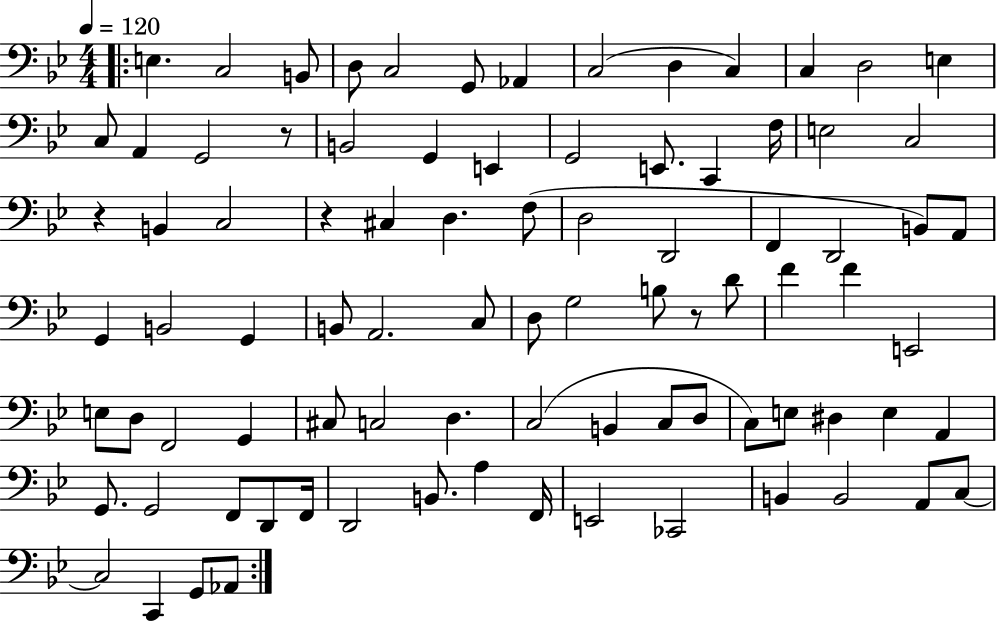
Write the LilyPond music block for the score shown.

{
  \clef bass
  \numericTimeSignature
  \time 4/4
  \key bes \major
  \tempo 4 = 120
  \repeat volta 2 { \bar ".|:" e4. c2 b,8 | d8 c2 g,8 aes,4 | c2( d4 c4) | c4 d2 e4 | \break c8 a,4 g,2 r8 | b,2 g,4 e,4 | g,2 e,8. c,4 f16 | e2 c2 | \break r4 b,4 c2 | r4 cis4 d4. f8( | d2 d,2 | f,4 d,2 b,8) a,8 | \break g,4 b,2 g,4 | b,8 a,2. c8 | d8 g2 b8 r8 d'8 | f'4 f'4 e,2 | \break e8 d8 f,2 g,4 | cis8 c2 d4. | c2( b,4 c8 d8 | c8) e8 dis4 e4 a,4 | \break g,8. g,2 f,8 d,8 f,16 | d,2 b,8. a4 f,16 | e,2 ces,2 | b,4 b,2 a,8 c8~ | \break c2 c,4 g,8 aes,8 | }
}